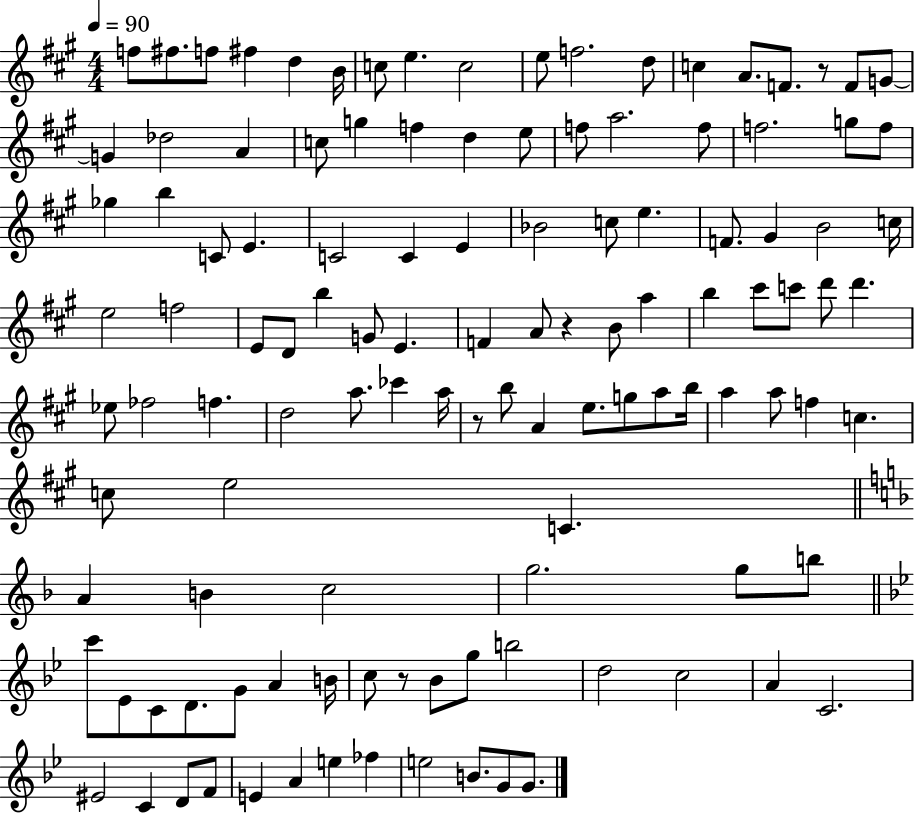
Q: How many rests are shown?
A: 4